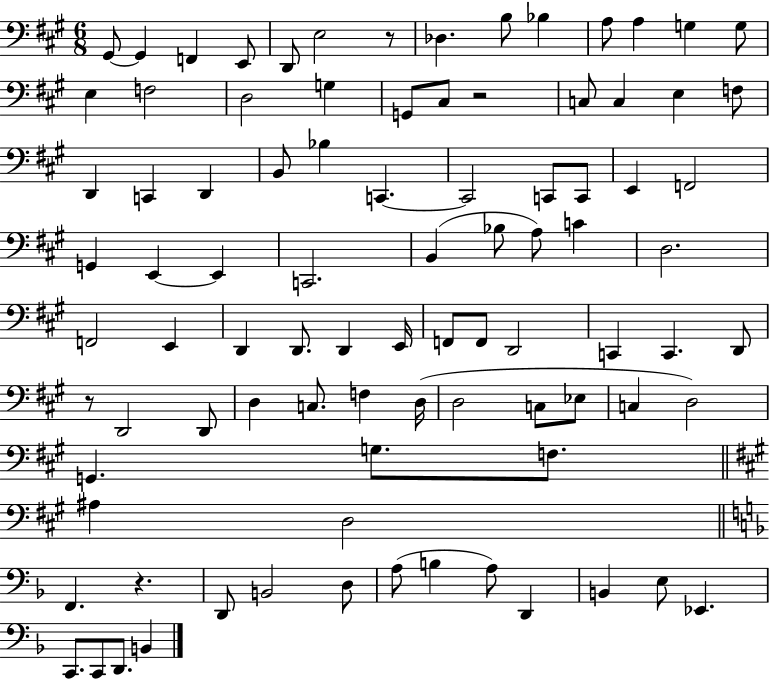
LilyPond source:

{
  \clef bass
  \numericTimeSignature
  \time 6/8
  \key a \major
  gis,8~ gis,4 f,4 e,8 | d,8 e2 r8 | des4. b8 bes4 | a8 a4 g4 g8 | \break e4 f2 | d2 g4 | g,8 cis8 r2 | c8 c4 e4 f8 | \break d,4 c,4 d,4 | b,8 bes4 c,4.~ | c,2 c,8 c,8 | e,4 f,2 | \break g,4 e,4~ e,4 | c,2. | b,4( bes8 a8) c'4 | d2. | \break f,2 e,4 | d,4 d,8. d,4 e,16 | f,8 f,8 d,2 | c,4 c,4. d,8 | \break r8 d,2 d,8 | d4 c8. f4 d16( | d2 c8 ees8 | c4 d2) | \break g,4. g8. f8. | \bar "||" \break \key a \major ais4 d2 | \bar "||" \break \key f \major f,4. r4. | d,8 b,2 d8 | a8( b4 a8) d,4 | b,4 e8 ees,4. | \break c,8. c,8 d,8. b,4 | \bar "|."
}